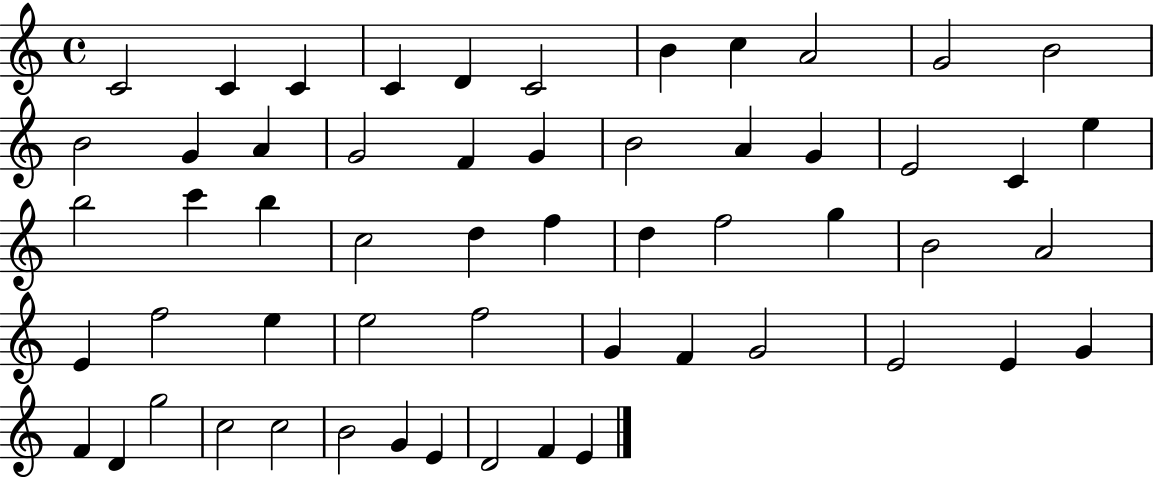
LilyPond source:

{
  \clef treble
  \time 4/4
  \defaultTimeSignature
  \key c \major
  c'2 c'4 c'4 | c'4 d'4 c'2 | b'4 c''4 a'2 | g'2 b'2 | \break b'2 g'4 a'4 | g'2 f'4 g'4 | b'2 a'4 g'4 | e'2 c'4 e''4 | \break b''2 c'''4 b''4 | c''2 d''4 f''4 | d''4 f''2 g''4 | b'2 a'2 | \break e'4 f''2 e''4 | e''2 f''2 | g'4 f'4 g'2 | e'2 e'4 g'4 | \break f'4 d'4 g''2 | c''2 c''2 | b'2 g'4 e'4 | d'2 f'4 e'4 | \break \bar "|."
}